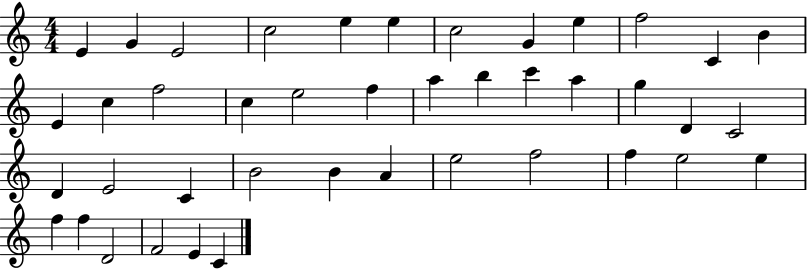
{
  \clef treble
  \numericTimeSignature
  \time 4/4
  \key c \major
  e'4 g'4 e'2 | c''2 e''4 e''4 | c''2 g'4 e''4 | f''2 c'4 b'4 | \break e'4 c''4 f''2 | c''4 e''2 f''4 | a''4 b''4 c'''4 a''4 | g''4 d'4 c'2 | \break d'4 e'2 c'4 | b'2 b'4 a'4 | e''2 f''2 | f''4 e''2 e''4 | \break f''4 f''4 d'2 | f'2 e'4 c'4 | \bar "|."
}